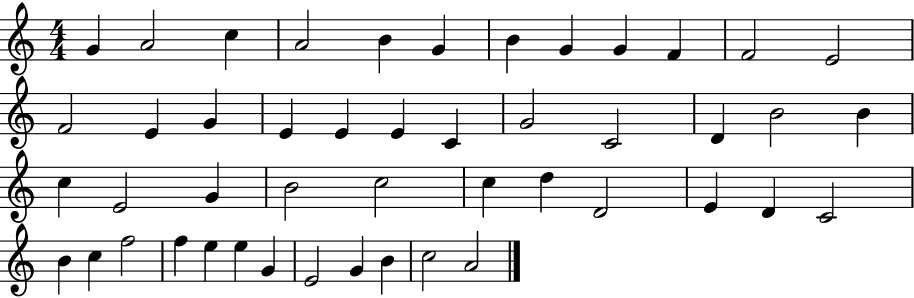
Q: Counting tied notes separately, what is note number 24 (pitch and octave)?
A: B4